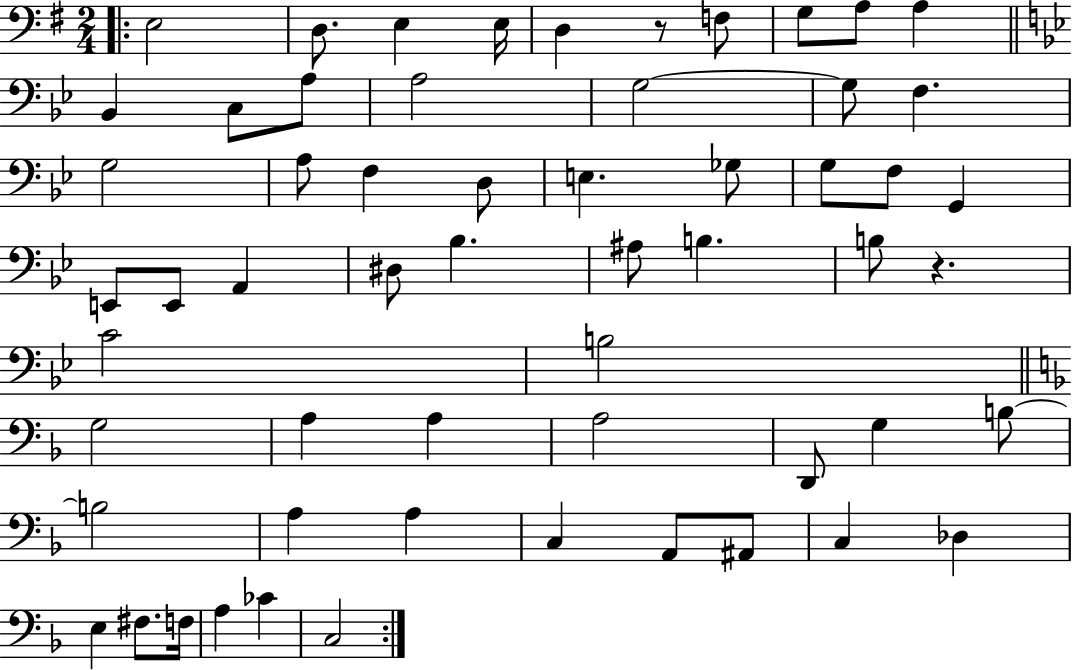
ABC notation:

X:1
T:
M:2/4
L:1/8
K:G clef=bass
|: E,4 | D,3/2 E,2 E,/2 | D,2 z =F, | G, A, A,2 ||
K:Bb clef=bass
B,,2 C, A, | A,4 | G,4- | G, F,3 |
G,4 | A, F,2 D, | =E,3 _G, | G, F, G,,2 |
=E,, =E,, A,,2 | ^D, B,3 | ^A, =B,3 | =B, z3 |
C4 | =B,4 ||
K:F clef=bass
G,4 | A,2 A,2 | A,4 | D,, G,2 =B,- |
=B,4 | A,2 A,2 | C,2 A,, ^A,, | C,2 _D,2 |
E,2 ^F,3/2 =F,/2 | A,2 _C2 | C,4 :|